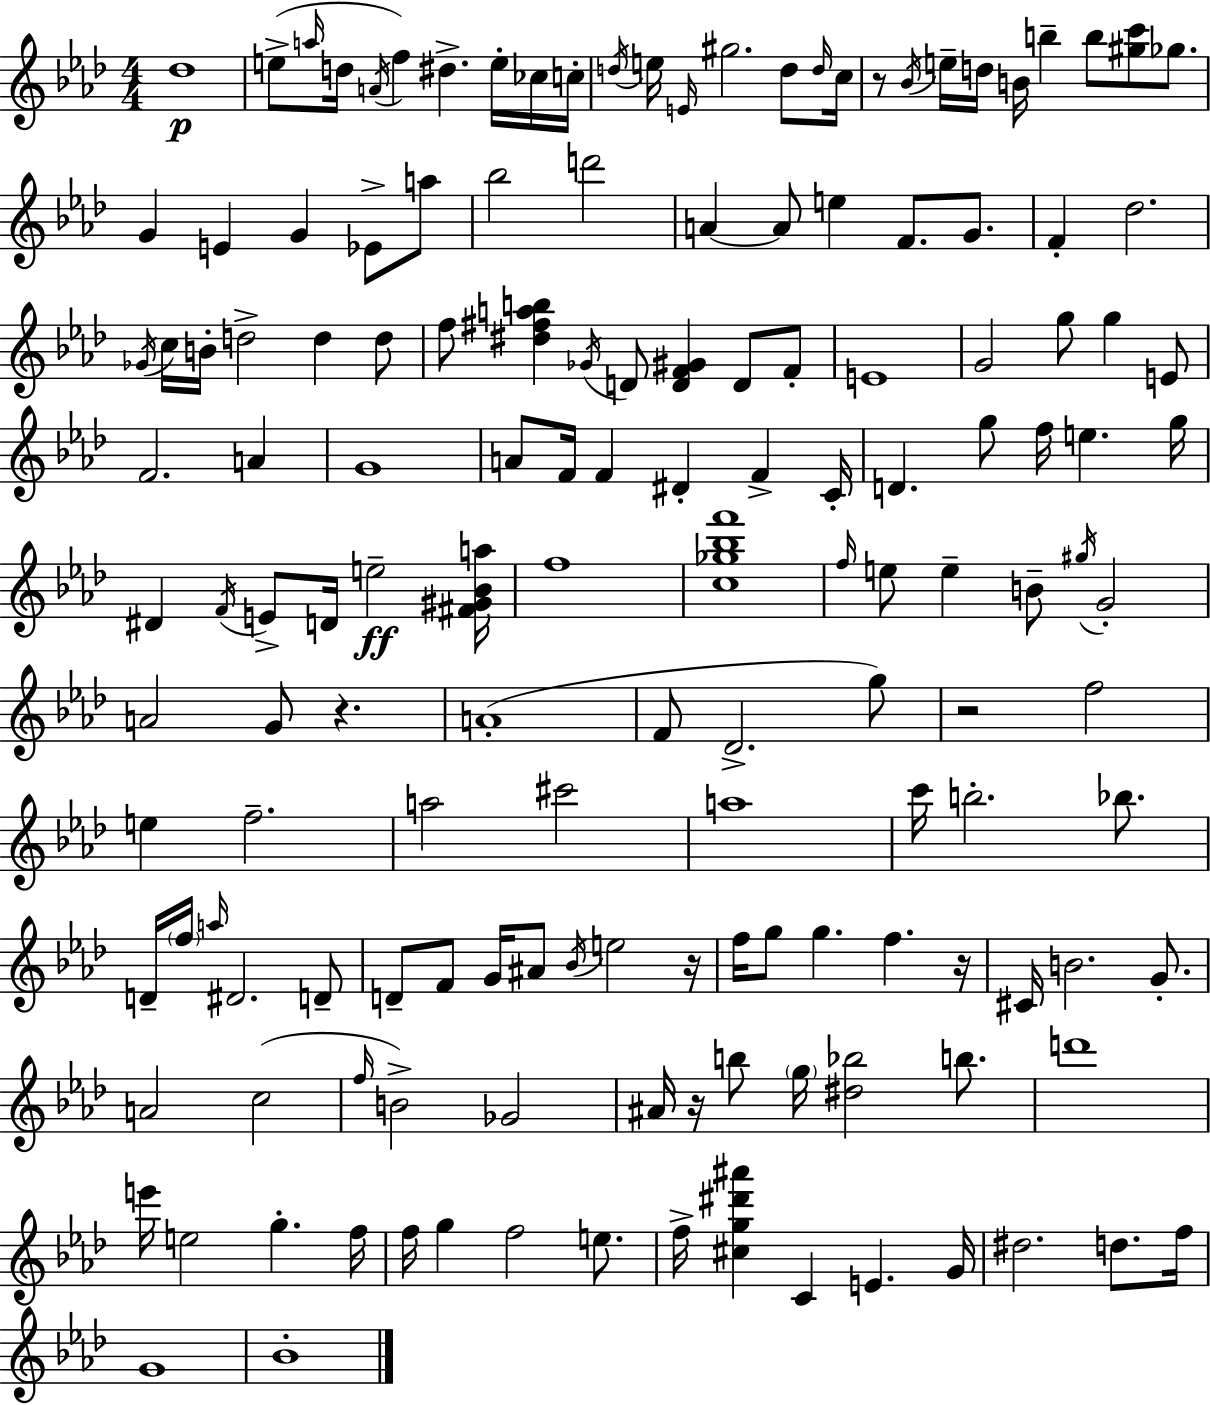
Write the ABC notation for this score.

X:1
T:
M:4/4
L:1/8
K:Fm
!p!d8 | (!accent!=e {=a/2} =d/2 {/=A/2} f2) !accent!^d3 .=e/2 _c/2 .=c/2 | {/=d/2} =e/2 {=E/2} ^g6 =d {=d/2} c/2 | z {/B/2} !tenuto!=e/2 =d/2 =B/2 !tenuto!=b2 =b [^gc'] _g3/2 |
G2 =E2 G2 !accent!_E =a | b4 =d'4 | =A2- =A =e2 F3/2 G3/2 | .F2 d6 |
{/_G/2} c/2 .=B/2 !accent!=d4 =d2 =d | f [^d^f=a=b]2 {/_G/2} =D [=D=F^G]2 =D .=F | =E8 | G4 g g2 =E |
F6 =A2 | G8 | =A F/2 F2 .^D2 !accent!F2 .C/2 | =D3 g f/2 =e3 g/2 |
^D2 {/F/2} !accent!=E =D/2 !ff!!tenuto!=e4 [^F^GB=a]/2 | f8 | [c_gbf']8 | {f/2} =e !tenuto!=e2 !tenuto!=B {/^g/2} .=G4 |
=A4 G z3 | (.=A8 | F !accent!D6 g) | z4 f4 |
=e2 !tenuto!f6 | =a4 ^c'4 | =a8 | c'/2 .=b6 _b3/2 |
!tenuto!=D/2 f/2 {=a/2} ^D6 !tenuto!=D | !tenuto!=D F G/2 ^A {/B/2} =e4 z/2 | f/2 g g3 f3 z/2 | ^C/2 =B6 .G3/2 |
=A4 (c4 | {f/2} !accent!=B4) _G4 | ^A/2 z/2 =b g/2 [^d_b]4 =b3/2 | =d'8 |
=e'/2 =e4 .g3 f/2 | f/2 g2 f4 =e3/2 | !accent!f/2 [^cg^d'^a']2 =C2 =E3 G/2 | ^d6 =d3/2 f/2 |
G8 | .B8 |]